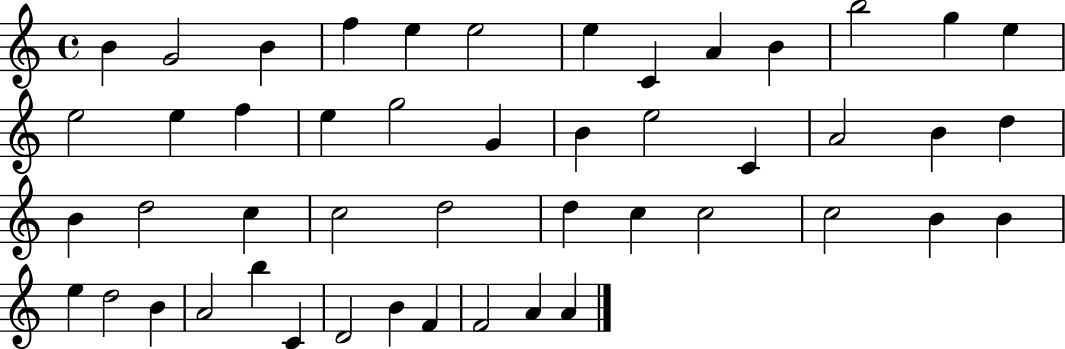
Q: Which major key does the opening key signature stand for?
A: C major